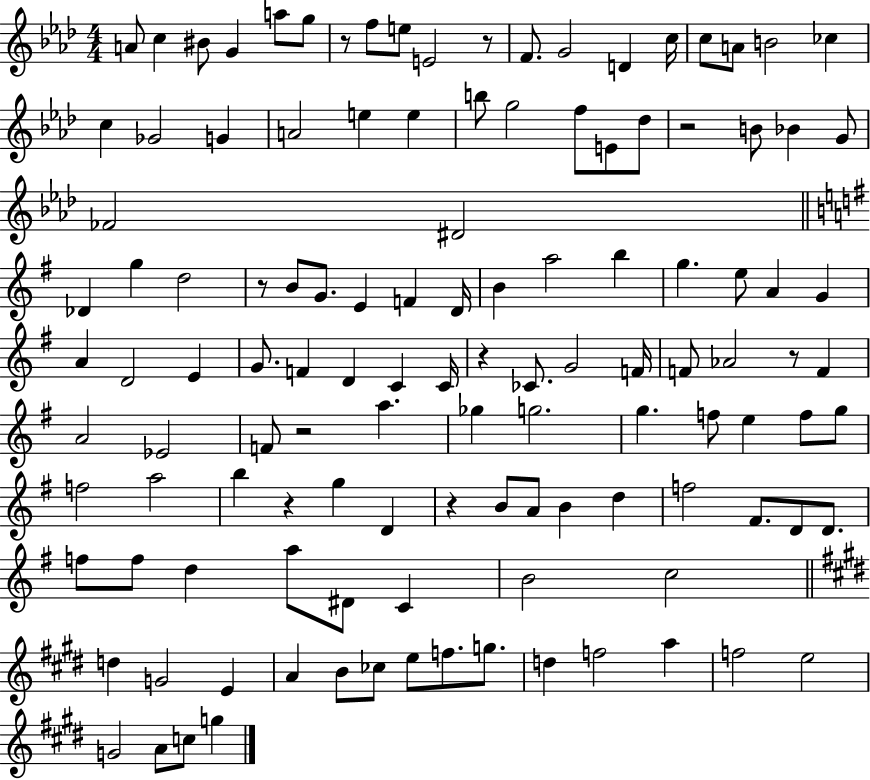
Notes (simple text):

A4/e C5/q B#4/e G4/q A5/e G5/e R/e F5/e E5/e E4/h R/e F4/e. G4/h D4/q C5/s C5/e A4/e B4/h Cb5/q C5/q Gb4/h G4/q A4/h E5/q E5/q B5/e G5/h F5/e E4/e Db5/e R/h B4/e Bb4/q G4/e Fb4/h D#4/h Db4/q G5/q D5/h R/e B4/e G4/e. E4/q F4/q D4/s B4/q A5/h B5/q G5/q. E5/e A4/q G4/q A4/q D4/h E4/q G4/e. F4/q D4/q C4/q C4/s R/q Cb4/e. G4/h F4/s F4/e Ab4/h R/e F4/q A4/h Eb4/h F4/e R/h A5/q. Gb5/q G5/h. G5/q. F5/e E5/q F5/e G5/e F5/h A5/h B5/q R/q G5/q D4/q R/q B4/e A4/e B4/q D5/q F5/h F#4/e. D4/e D4/e. F5/e F5/e D5/q A5/e D#4/e C4/q B4/h C5/h D5/q G4/h E4/q A4/q B4/e Cb5/e E5/e F5/e. G5/e. D5/q F5/h A5/q F5/h E5/h G4/h A4/e C5/e G5/q